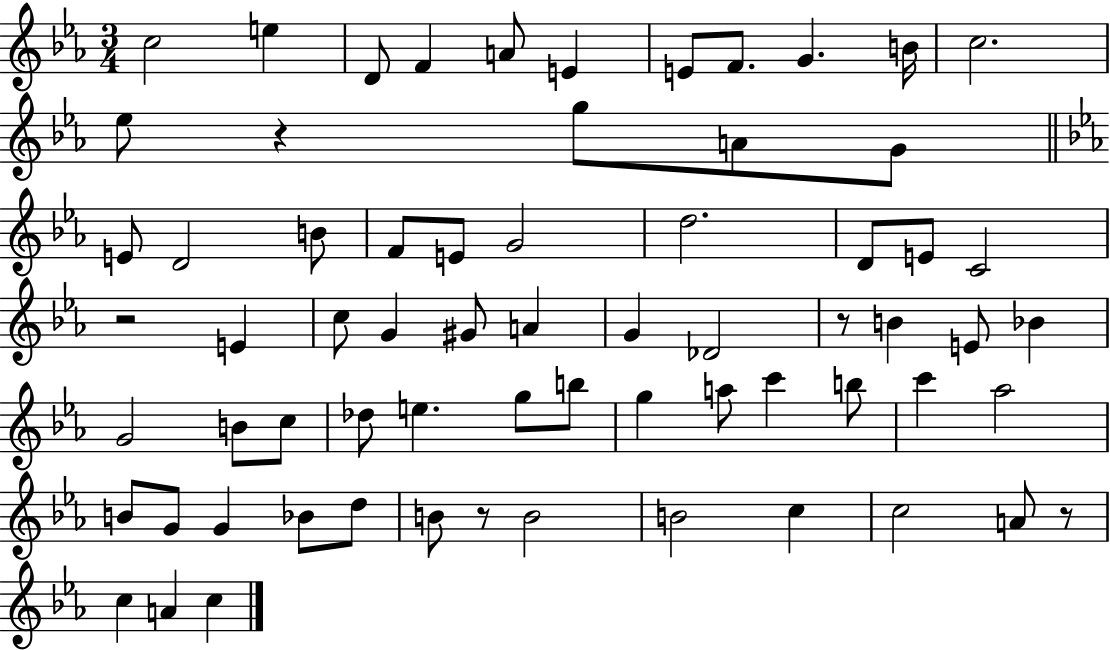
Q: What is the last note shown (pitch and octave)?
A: C5